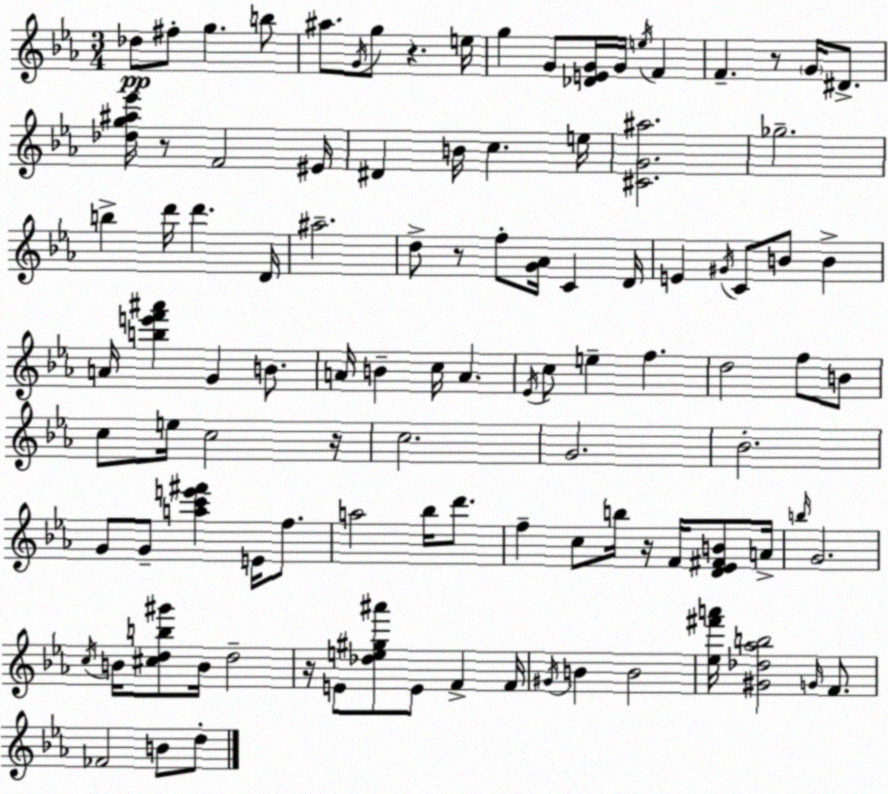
X:1
T:
M:3/4
L:1/8
K:Eb
!pp!_d .^f g3 =b | ^a3/2 {/G/2} g z3 =e/2 | g2 G [_D=EG]/2 G/2 {/=e/2} F2 | !tenuto!F3 z G/2 !accent!^D3/2 |
[_dg^ae']/2 z F4 ^E/2 | ^D2 =B/2 c3 =e/2 | [^CG^a]6 | !tenuto!_g6 |
!accent!=b2 d'/2 d'3 D/2 | !tenuto!^a6 | !accent!d z .f [GA]/2 C2 D/2 | =E2 {/^G/2} C =B !accent!=B2 |
=A/2 [=b=e'f'^a']2 G2 =B3/2 | =A/2 !tenuto!=B2 c/2 =A3 | {/E/2} c !tenuto!=e2 f3 | d4 f =B |
c =e/2 c4 z/2 | c6 | G6 | .B6 |
G !tenuto!G [=ac'=e'^f']2 =E/2 =f3/2 | =a4 b/2 d'3/2 | !tenuto!f2 c =b/2 z/2 F/2 [DE^F=B] !accent!=A/2 | {=b/2} G6 |
{/c/2} =B/2 [^cd=b^g'] =B/2 !tenuto!d4 | z/2 =E [_d=e^g^a'] =E !accent!F2 F/2 | {/^G/2} =B2 =B4 | [e^f'=a']/2 [^G_d_a=b]4 {=G/2} =F3/2 |
_F4 =B .d |]